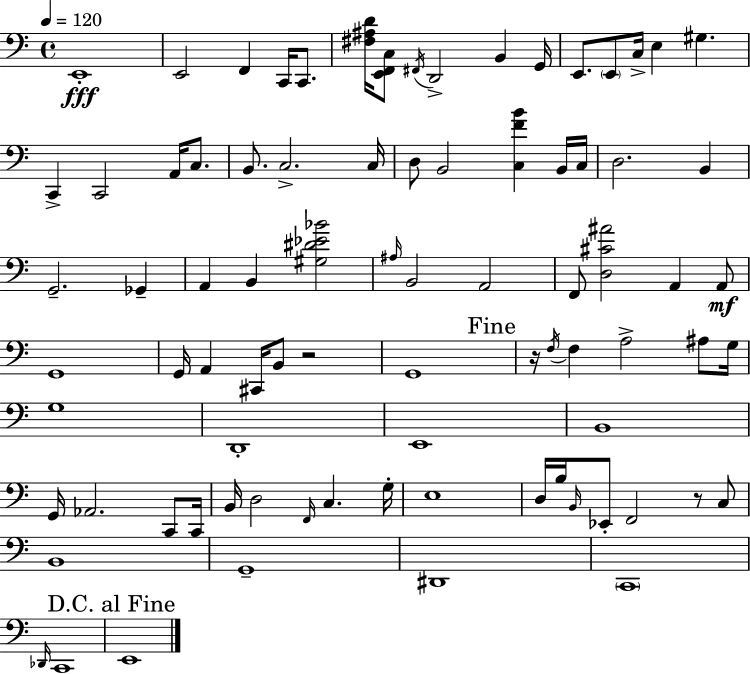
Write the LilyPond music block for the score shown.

{
  \clef bass
  \time 4/4
  \defaultTimeSignature
  \key c \major
  \tempo 4 = 120
  e,1-.\fff | e,2 f,4 c,16 c,8. | <fis ais d'>16 <e, f, c>8 \acciaccatura { fis,16 } d,2-> b,4 g,16 | e,8. \parenthesize e,8 c16-> e4 gis4. | \break c,4-> c,2 a,16 c8. | b,8. c2.-> c16 | d8 b,2 <c f' b'>4 b,16 c16 | d2. b,4 | \break g,2.-- ges,4-- | a,4 b,4 <gis dis' ees' bes'>2 | \grace { ais16 } b,2 a,2 | f,8 <d cis' ais'>2 a,4 a,8\mf | \break g,1 | g,16 a,4 cis,16 b,8 r2 | g,1 | \once \override Score.RehearsalMark.break-visibility = #begin-of-line-invisible \once \override Score.RehearsalMark.self-alignment-X = #RIGHT \mark "Fine" r16 \acciaccatura { f16 } f4 a2-> ais8 g16 | \break g1 | d,1-. | e,1 | b,1 | \break g,16 aes,2. c,8 c,16 | b,16 d2 \grace { f,16 } c4. g16-. | e1 | d16 b16 \grace { b,16 } ees,8-. f,2 r8 c8 | \break b,1 | g,1-- | dis,1 | \parenthesize c,1 | \break \grace { des,16 } c,1 | e,1 | \once \override Score.RehearsalMark.break-visibility = #begin-of-line-invisible \once \override Score.RehearsalMark.self-alignment-X = #RIGHT \mark "D.C. al Fine" \bar "|."
}